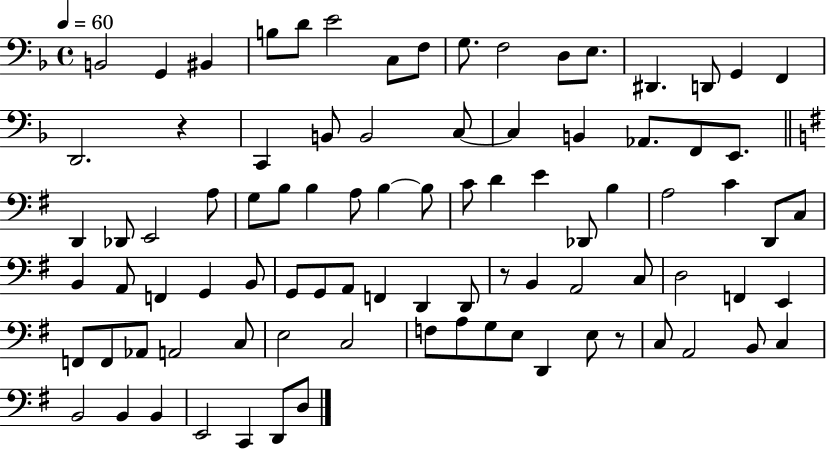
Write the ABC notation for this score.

X:1
T:
M:C
L:1/8
Q:1/4=60
K:F clef=bass
=B,,4 G,,2 ^B,,2 | =B, D E4 C, F, | G,3/2 F,4 D, E,3/2 | ^D,,3 =D,, G,,2 F,,2 |
D,,6 z2 | C,,2 =B,, =B,,4 C,- | C,2 =B,,2 _A,,3/2 F,, E,,3/2 ||
K:G clef=bass
D,,2 _D,, E,,4 A, | G, B, B,2 A, B,2- B, | C D2 E2 _D,, B,2 | A,4 C2 D,, C, |
B,,2 A,, =F,,2 G,,2 B,, | G,, G,, A,, =F,,2 D,,2 D,, | z B,,2 A,,4 C, | D,4 =F,,2 E,,2 |
=F,, =F,, _A,, =A,,4 C, | E,4 C,4 | =F, A, G, E, D,,2 E, z | C, A,,4 B,, C,2 |
B,,4 B,,2 B,,2 | E,,4 C,,2 D,, D, |]